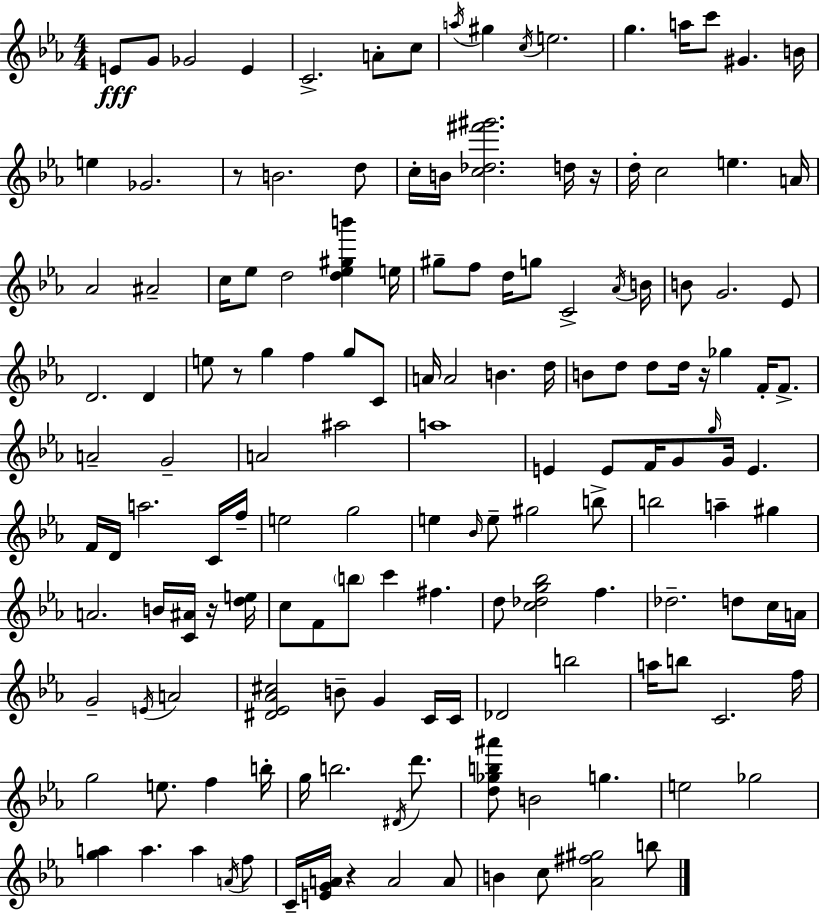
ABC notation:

X:1
T:
M:4/4
L:1/8
K:Eb
!fff!=E G _G4 =E2 | !accent!C6 .=A c | {/=a/2} ^g2 {/c/2} =e6 | g3 =a/2 c' ^G3 =B/2 |
=e2 _G6 | z =B6 d | .c/2 =B/2 [c_d^f'^g']6 =d/2 z/2 | .d/2 c4 =e3 =A/2 |
A4 !tenuto!^A4 | c/2 e d4 [de^g=b']2 =e/2 | !tenuto!^g f d/2 =g !accent!C4 {/A/2} =B/2 | =B G6 E |
D6 D2 | =e z g2 f2 g C | =A/2 =A4 =B3 d/2 | =B d d d/2 z/2 _g2 .F/2 !accent!F3/2 |
!tenuto!=A4 !tenuto!G4 | =A4 ^a4 | =a8 | =E2 =E F/2 G {g/2} G/2 =E3 |
F/2 D/2 =a6 C/2 !tenuto!f/2 | =e4 g4 | =e2 {B/2} !tenuto!=e ^g4 !accent!=b | =b4 !tenuto!=a2 ^g2 |
=A6 =B/2 [C^A]/2 z/2 [d=e]/2 | c F =b c'2 ^f3 | d [c_dgb]4 f3 | !tenuto!_d6 =d c/2 =A/2 |
!tenuto!G4 {/=E/2} =A4 | [^DEA^c]4 !tenuto!=B G2 =C/2 =C/2 | _D4 =b4 | =a/2 =b C6 f/2 |
g4 =e3/2 f2 .=b/2 | g/2 =b6 {/^D/2} =d'3/2 | [d_g=b^a'] =B4 =g3 | =e4 _g4 |
[g=a]2 =a3 =a2 {/=A/2} f | !tenuto!C/2 [=EG=A]/2 z2 =A4 =A | =B2 c [A^f^g]4 =b |]